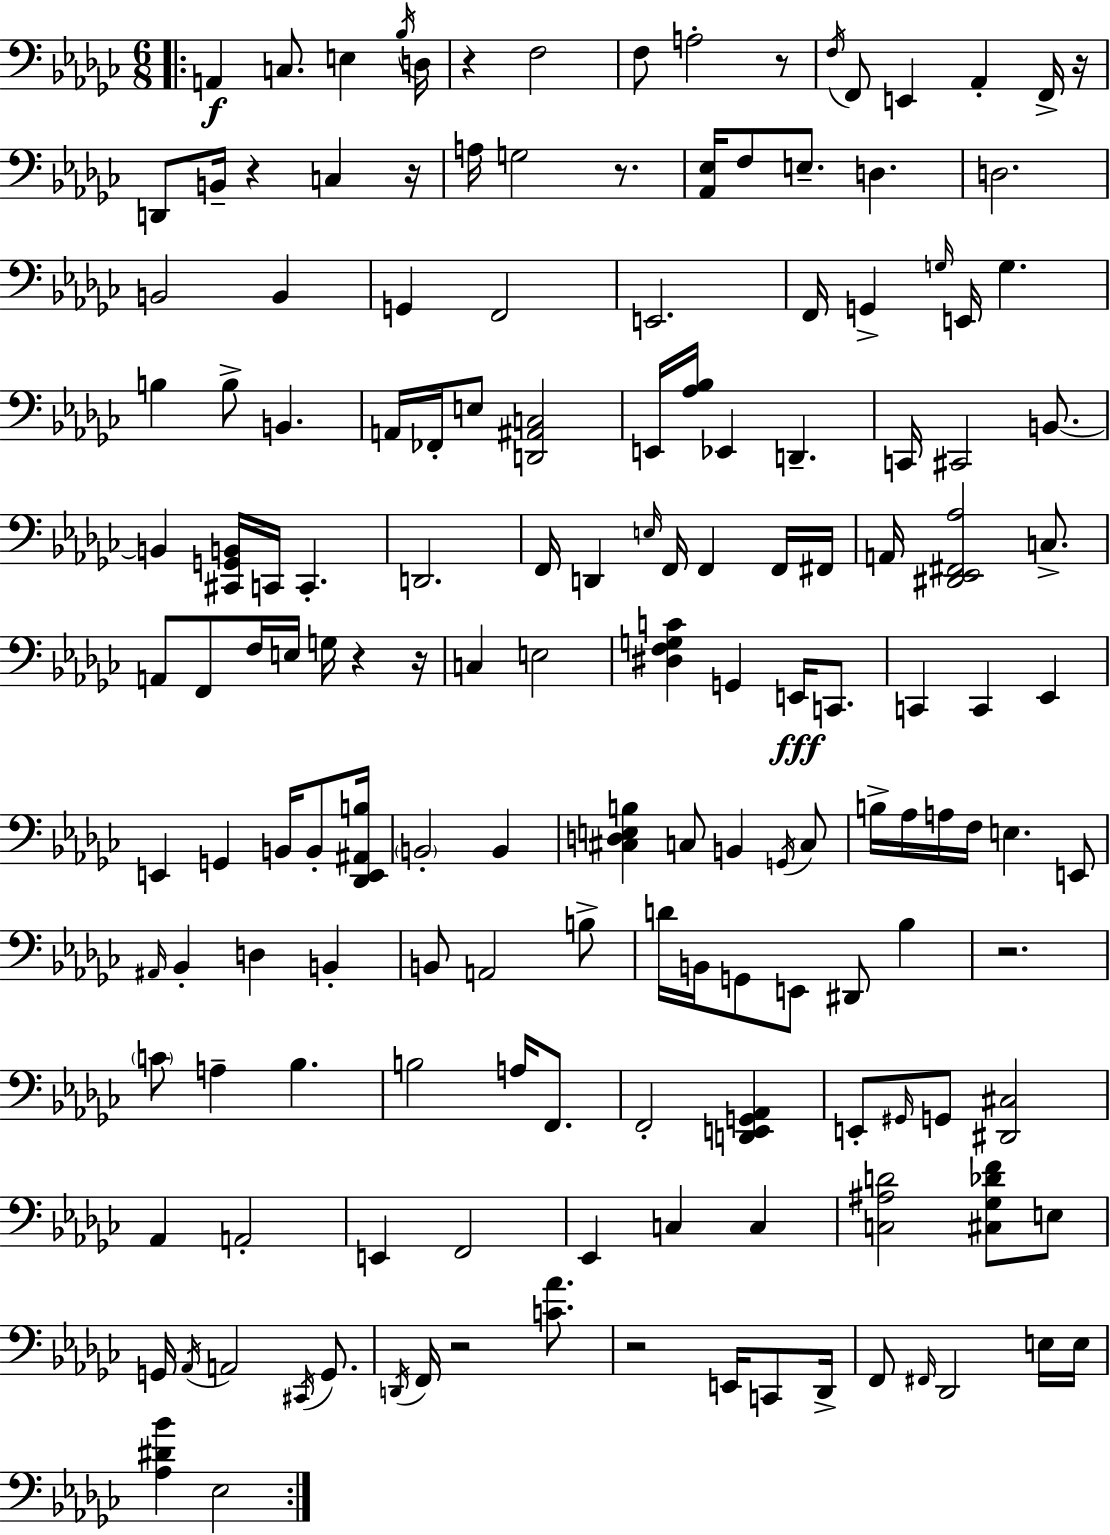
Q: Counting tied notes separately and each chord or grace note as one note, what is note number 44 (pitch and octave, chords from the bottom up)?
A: D2